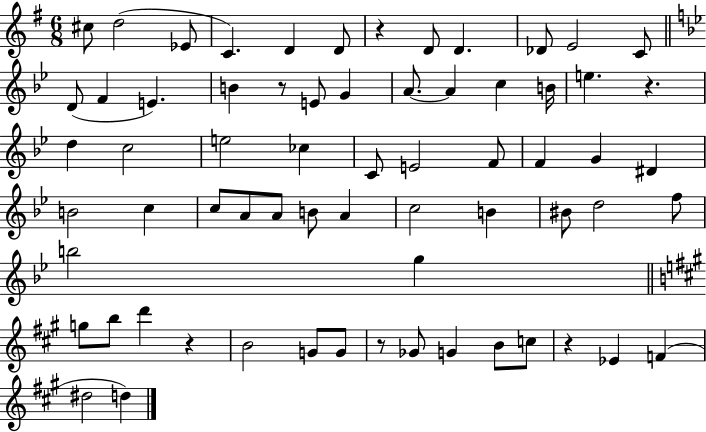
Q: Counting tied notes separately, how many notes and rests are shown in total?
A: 66